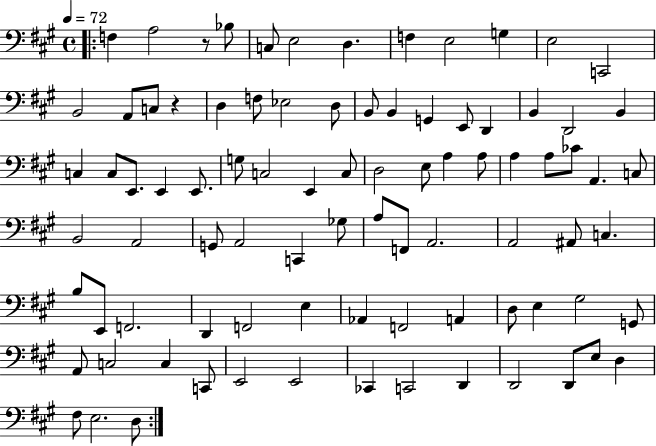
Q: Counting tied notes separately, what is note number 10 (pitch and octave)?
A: E3